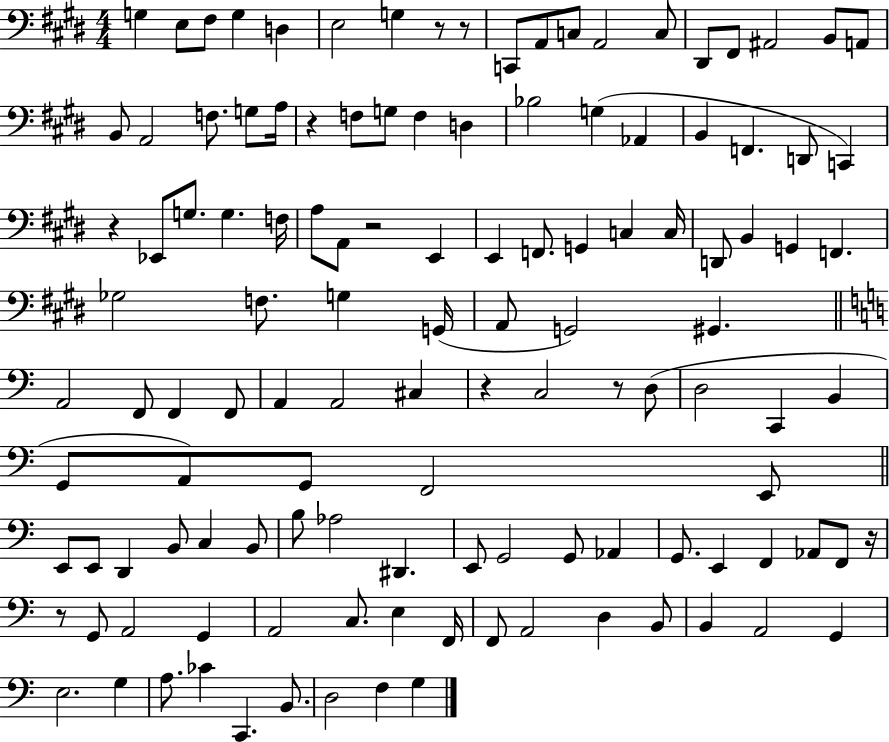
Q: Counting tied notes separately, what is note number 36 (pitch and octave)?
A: G3